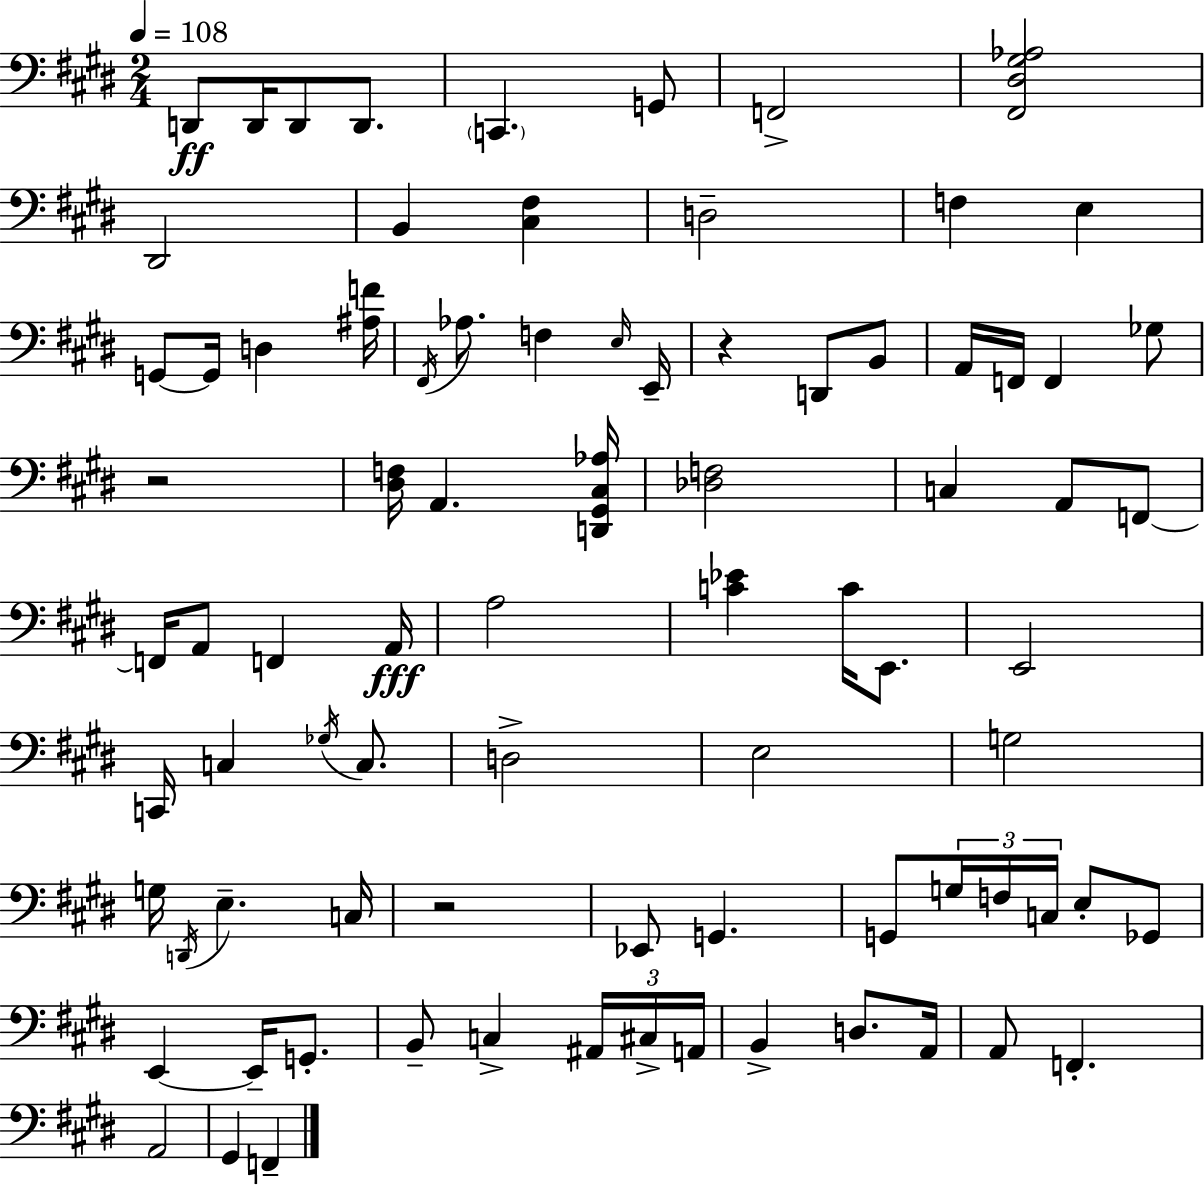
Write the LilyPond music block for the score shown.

{
  \clef bass
  \numericTimeSignature
  \time 2/4
  \key e \major
  \tempo 4 = 108
  d,8\ff d,16 d,8 d,8. | \parenthesize c,4. g,8 | f,2-> | <fis, dis gis aes>2 | \break dis,2 | b,4 <cis fis>4 | d2-- | f4 e4 | \break g,8~ g,16 d4 <ais f'>16 | \acciaccatura { fis,16 } aes8. f4 \grace { e16 } e,16-- | r4 d,8 b,8 | a,16 f,16 f,4 ges8 | \break r2 | <dis f>16 a,4. <d, gis, cis aes>16 | <des f>2 | c4 a,8 f,8~ | \break f,16 a,8 f,4 a,16\fff | a2 | <c' ees'>4 c'16 e,8. | e,2 | \break c,16 c4 \acciaccatura { ges16 } c8. | d2-> | e2 | g2 | \break g16 \acciaccatura { d,16 } e4.-- c16 | r2 | ees,8 g,4. | g,8 \tuplet 3/2 { g16 f16 c16 } e8-. ges,8 | \break e,4~ e,16-- g,8.-. | b,8-- c4-> \tuplet 3/2 { ais,16 cis16-> a,16 } | b,4-> d8. a,16 | a,8 f,4.-. | \break a,2 | gis,4 f,4-- | \bar "|."
}